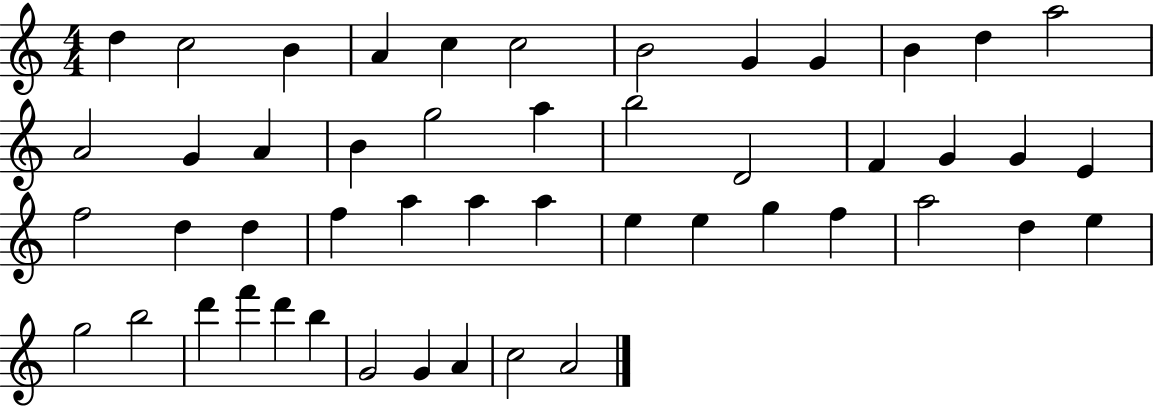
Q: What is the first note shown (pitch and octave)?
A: D5